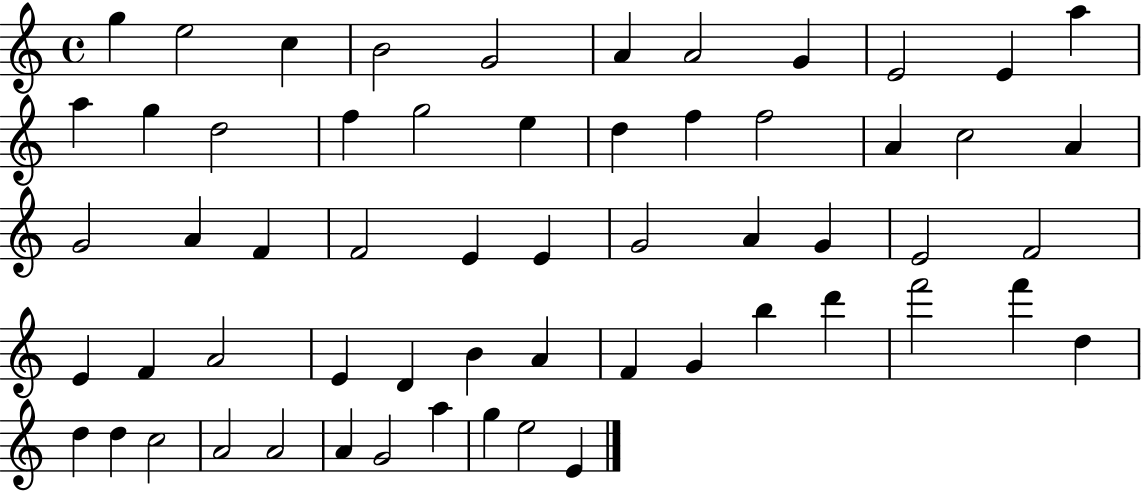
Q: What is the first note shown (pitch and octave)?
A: G5